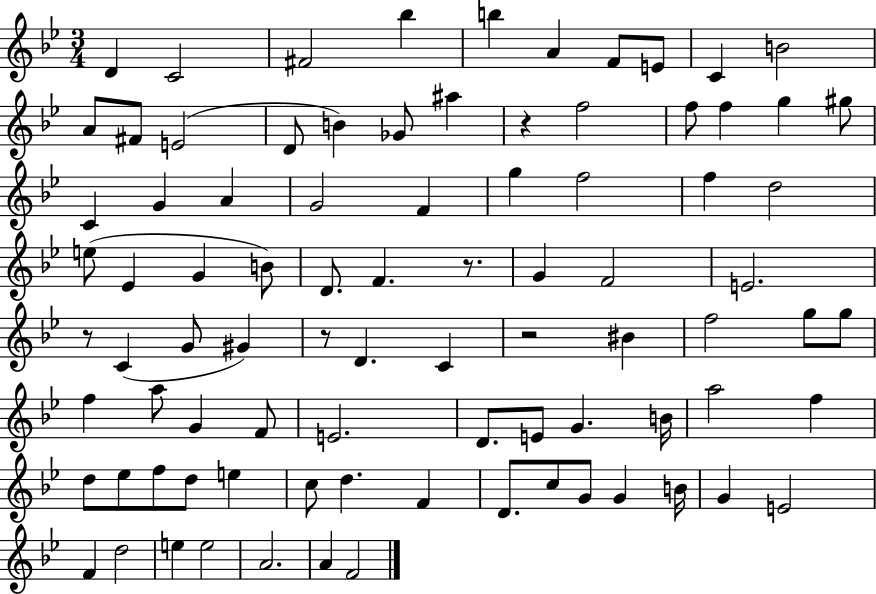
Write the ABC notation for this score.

X:1
T:
M:3/4
L:1/8
K:Bb
D2 C4 | ^F4 b2 | =b2 A2 F =E | C2 =B4 |
A ^F (=E4 | D =B2) _G ^a2 | z2 f4 | f f2 g2 ^g |
C2 G2 A2 | G4 F2 | g2 f4 | f2 d4 |
(=e _E2 G2 =B) | D3/2 F3 z3/2 | G2 F4 | =E6 |
z (C2 G ^G2) | z D3 C2 | z4 ^B2 | f4 g g |
f2 a G2 F | =E6 | D3/2 =E G3 =B/2 | a4 f2 |
d e f d =e2 | c d3 F2 | D3/2 c G G2 =B/2 | G2 =E4 |
F2 d4 | =e2 =e4 | A6 | A2 F4 |]